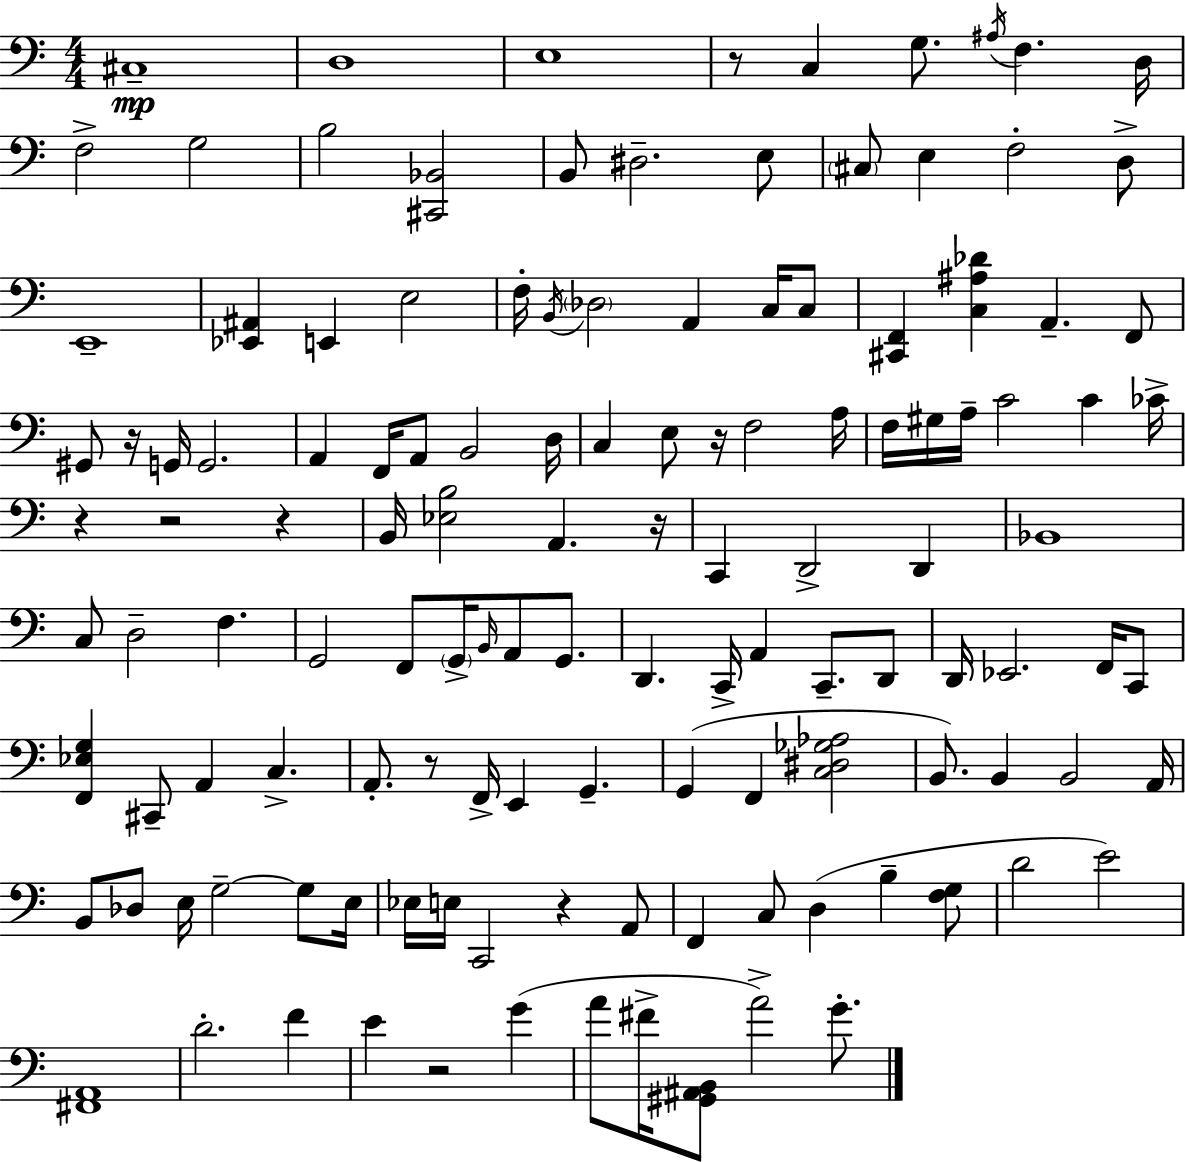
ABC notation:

X:1
T:
M:4/4
L:1/8
K:Am clef=bass
!mp!!tenuto!^C,8 | D,8 | E,8 | z C,2 G,3/2 {/^A,/2} F,3 D,/2 |
!accent!F,4 G,4 | B,4 [^C,,_B,,]4 | B,, !tenuto!^D,6 E, | ^C, E,2 .F,4 !accent!D, |
!tenuto!E,,8 | [_E,,^A,,]2 =E,,2 =E,4 | .F,/2 {/B,,/2} _D,4 A,,2 C,/2 C, | [^C,,F,,]2 [=C,^A,_D]2 !tenuto!=A,,3 F,, |
^G,, z/2 =G,,/2 =G,,6 | A,,2 F,,/2 A,, B,,4 D,/2 | C,2 E, z/2 F,4 A,/2 | F,/2 ^G,/2 !tenuto!A,/2 C4 C2 !accent!_C/2 |
z2 z4 z2 | B,,/2 [_E,B,]4 A,,3 z/2 | C,,2 !accent!D,,4 D,,2 | _B,,8 |
C, !tenuto!D,4 F,3 | G,,4 F,, !accent!G,,/2 {B,,/2} A,, G,,3/2 | D,,3 !accent!C,,/2 A,,2 !tenuto!C,,3/2 D,, | D,,/2 _E,,6 F,,/2 C,, |
[F,,_E,G,]2 !tenuto!^C,, A,,2 !accent!=C,3 | .A,,3/2 z !accent!F,,/2 E,,2 !tenuto!G,,3 | (G,,2 F,,2 [C,^D,_G,_A,]4 | B,,3/2) B,,2 B,,4 A,,/2 |
B,, _D, E,/2 !tenuto!G,4- G, E,/2 | _E,/2 =E,/2 C,,4 z2 A,, | F,,2 C, (D,2 !tenuto!B,2 [F,G,] | D4 E4) |
[^F,,A,,]8 | .D6 F2 | E2 z4 (G2 | A !accent!^F/2 [^G,,^A,,B,,] !accent!=A4) .=G3/2 |]